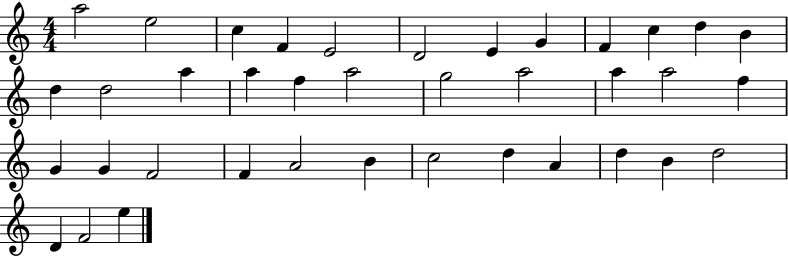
X:1
T:
M:4/4
L:1/8
K:C
a4 e4 | c2 F2 E4 | D4 E2 G2 | F2 c2 d2 B2 |
d2 d4 a2 | a2 f2 a4 | g4 a4 | a2 a4 f2 |
G2 G2 F4 | F2 A4 B2 | c4 d2 A2 | d2 B2 d4 |
D2 F4 e2 |]